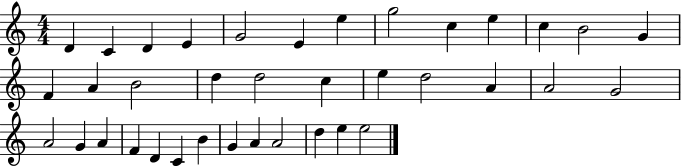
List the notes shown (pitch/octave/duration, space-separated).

D4/q C4/q D4/q E4/q G4/h E4/q E5/q G5/h C5/q E5/q C5/q B4/h G4/q F4/q A4/q B4/h D5/q D5/h C5/q E5/q D5/h A4/q A4/h G4/h A4/h G4/q A4/q F4/q D4/q C4/q B4/q G4/q A4/q A4/h D5/q E5/q E5/h